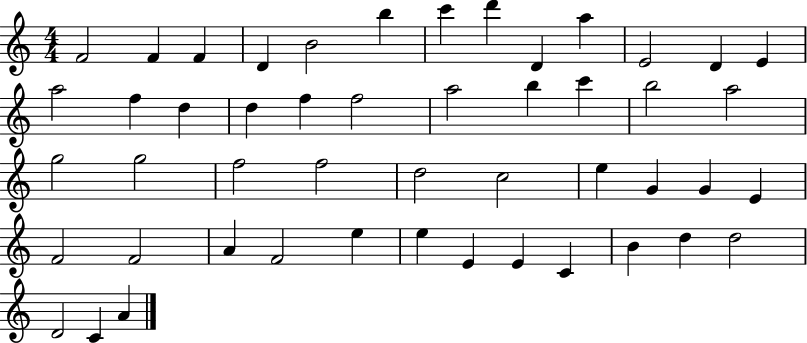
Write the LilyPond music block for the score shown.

{
  \clef treble
  \numericTimeSignature
  \time 4/4
  \key c \major
  f'2 f'4 f'4 | d'4 b'2 b''4 | c'''4 d'''4 d'4 a''4 | e'2 d'4 e'4 | \break a''2 f''4 d''4 | d''4 f''4 f''2 | a''2 b''4 c'''4 | b''2 a''2 | \break g''2 g''2 | f''2 f''2 | d''2 c''2 | e''4 g'4 g'4 e'4 | \break f'2 f'2 | a'4 f'2 e''4 | e''4 e'4 e'4 c'4 | b'4 d''4 d''2 | \break d'2 c'4 a'4 | \bar "|."
}